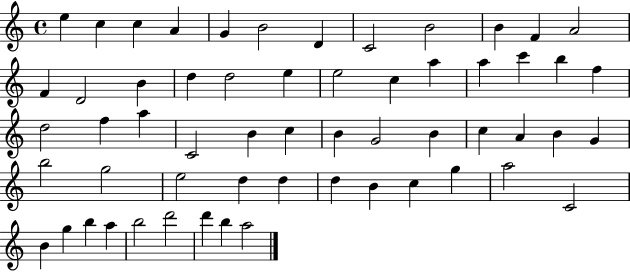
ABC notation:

X:1
T:
M:C
L:1/8
K:C
e2 c2 c2 A2 | G2 B4 D2 | C4 B4 | B2 F2 A4 |
F2 D4 B2 | d2 d4 e2 | e4 c2 a2 | a2 c'2 b2 f2 |
d4 f2 a2 | C4 B2 c2 | B2 G4 B2 | c2 A2 B2 G2 |
b4 g4 | e4 d2 d2 | d2 B2 c2 g2 | a4 C4 |
B2 g2 b2 a2 | b4 d'4 | d'2 b2 a4 |]